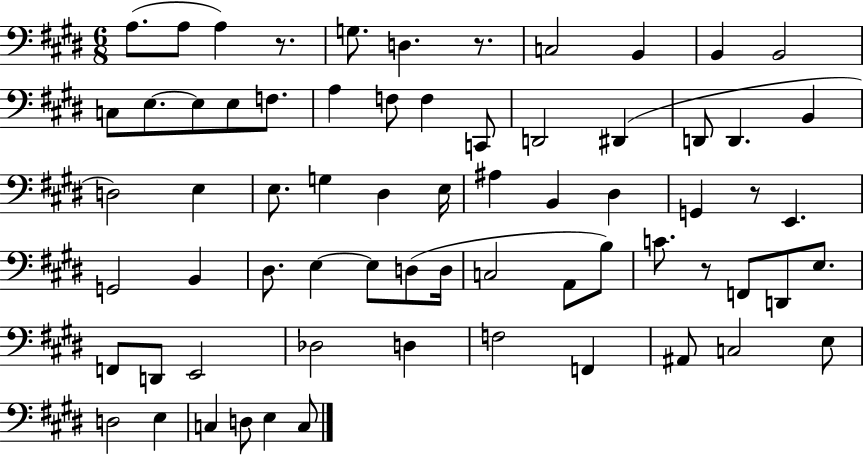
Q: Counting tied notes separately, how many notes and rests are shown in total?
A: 68